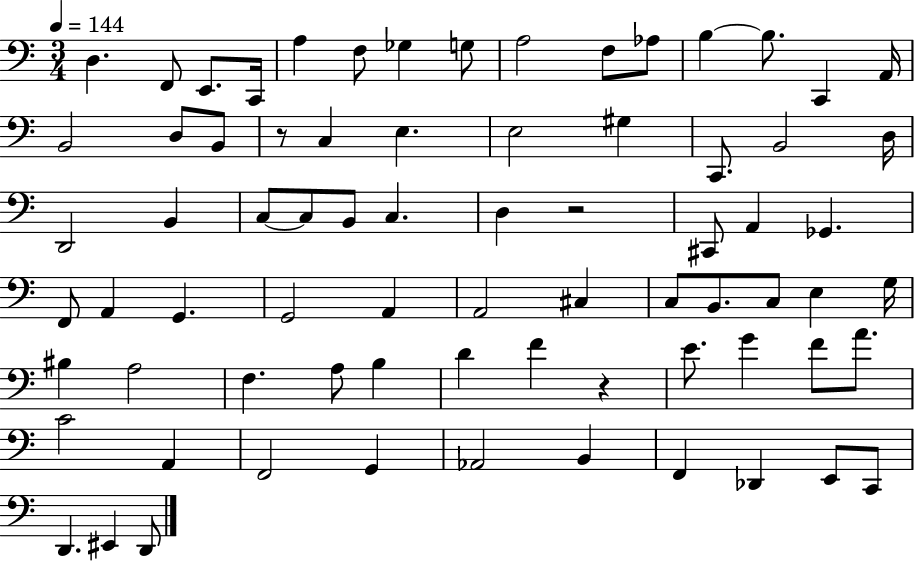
X:1
T:
M:3/4
L:1/8
Q:1/4=144
K:C clef=bass
D,3 F,, E,,3/2 C,,/2 | A,2 F, _G,2 =G, | A,4 F, _A, | B,2- B,3/2 C,,2 A,,/2 |
B,,4 D, B,, | z C,2 E,3 | E,4 ^G,2 | C,,3/2 B,,4 D,/2 |
D,,4 B,,2 | C,- C, B,, C,3 | D,2 z4 | ^C,, A,,2 _G,,3 |
F,, A,,2 G,,3 | G,,4 A,,2 | A,,4 ^C,2 | C, B,,3/2 C, E,2 G,/2 |
^B,2 A,4 | F,3 A, B,2 | D2 F2 z2 | E3/2 G2 F A3/2 |
C4 A,,2 | F,,4 G,,2 | _A,,4 B,,2 | F,,2 _D,,2 E,, C,, |
D,,3 ^E,,2 D,, |]